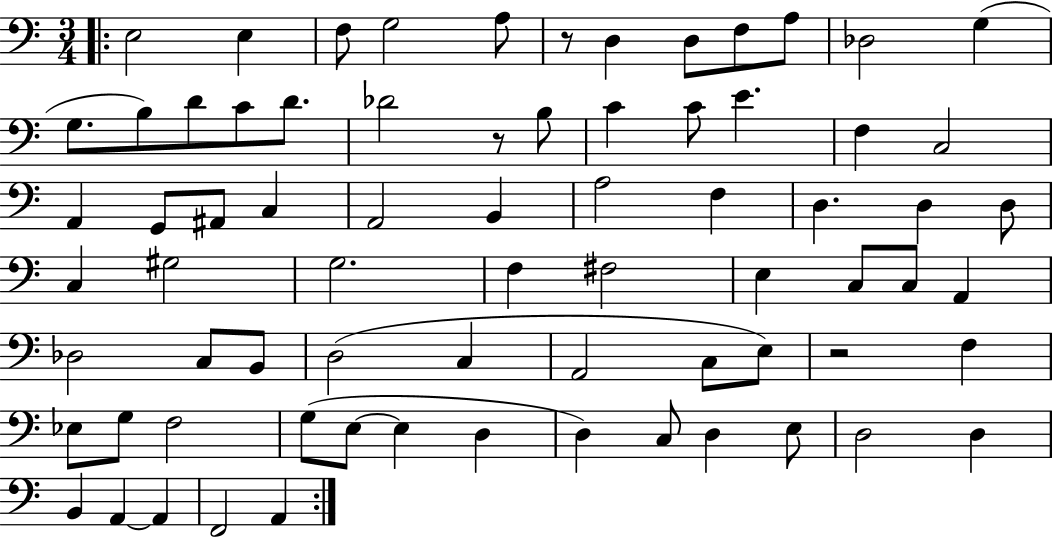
E3/h E3/q F3/e G3/h A3/e R/e D3/q D3/e F3/e A3/e Db3/h G3/q G3/e. B3/e D4/e C4/e D4/e. Db4/h R/e B3/e C4/q C4/e E4/q. F3/q C3/h A2/q G2/e A#2/e C3/q A2/h B2/q A3/h F3/q D3/q. D3/q D3/e C3/q G#3/h G3/h. F3/q F#3/h E3/q C3/e C3/e A2/q Db3/h C3/e B2/e D3/h C3/q A2/h C3/e E3/e R/h F3/q Eb3/e G3/e F3/h G3/e E3/e E3/q D3/q D3/q C3/e D3/q E3/e D3/h D3/q B2/q A2/q A2/q F2/h A2/q